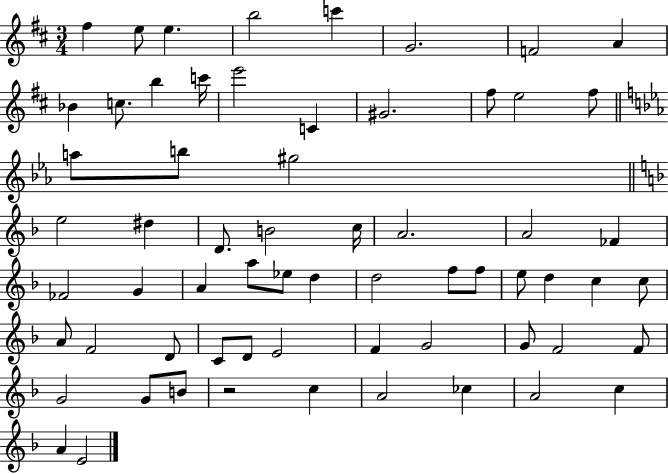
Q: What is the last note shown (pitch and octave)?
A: E4